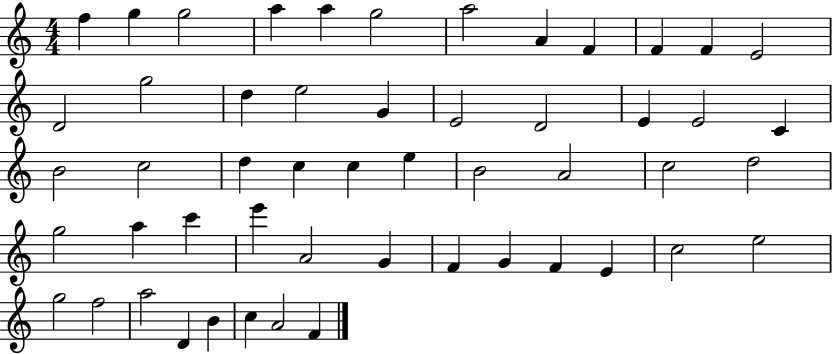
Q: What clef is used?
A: treble